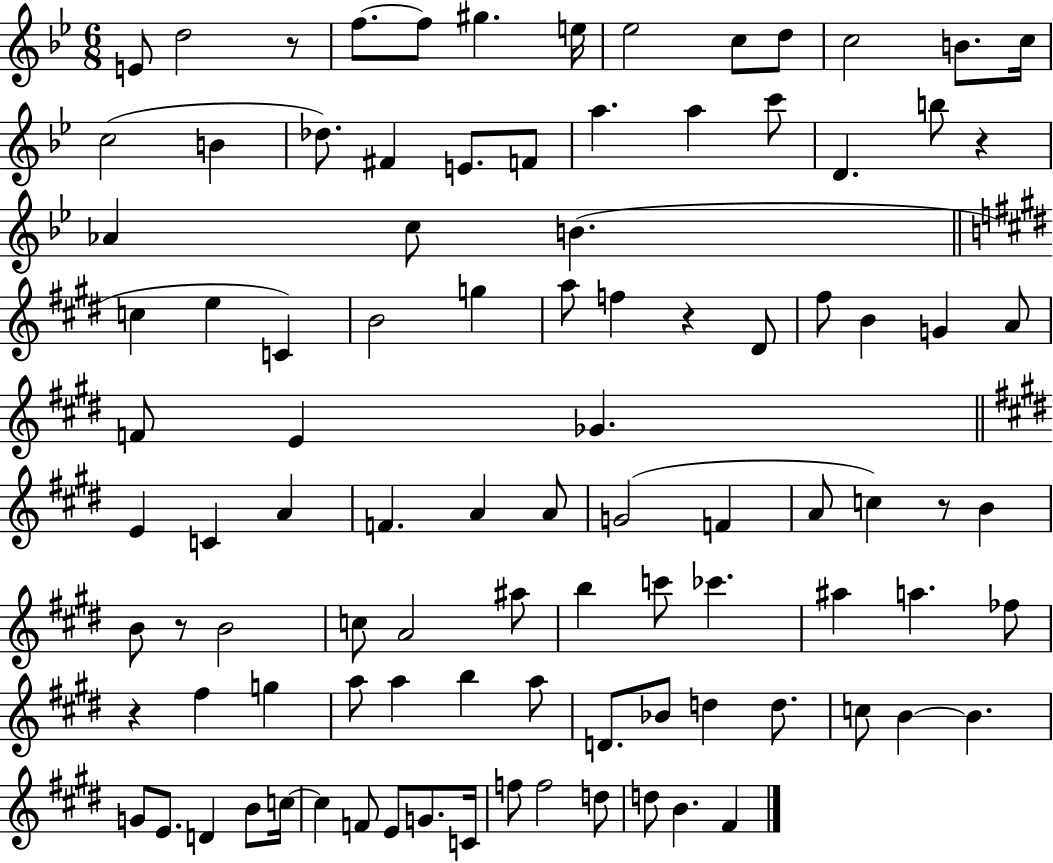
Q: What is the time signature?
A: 6/8